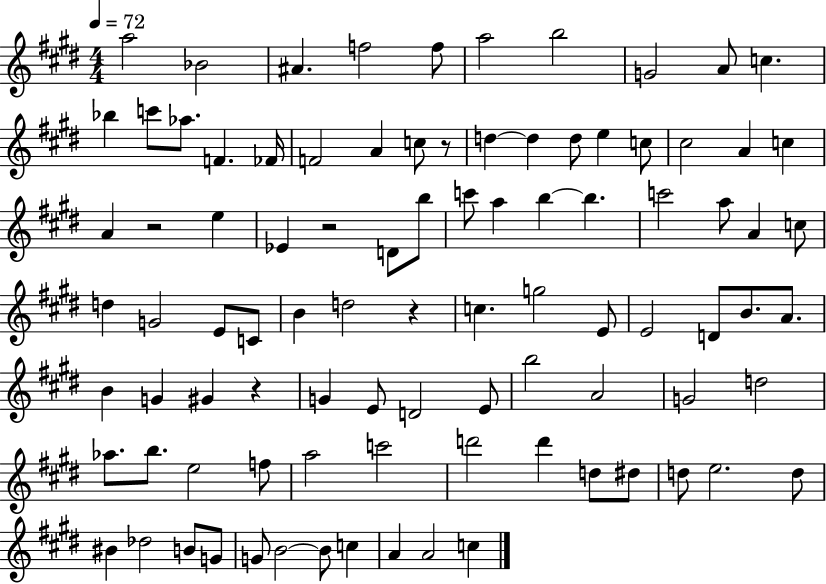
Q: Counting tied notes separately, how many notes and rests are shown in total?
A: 92